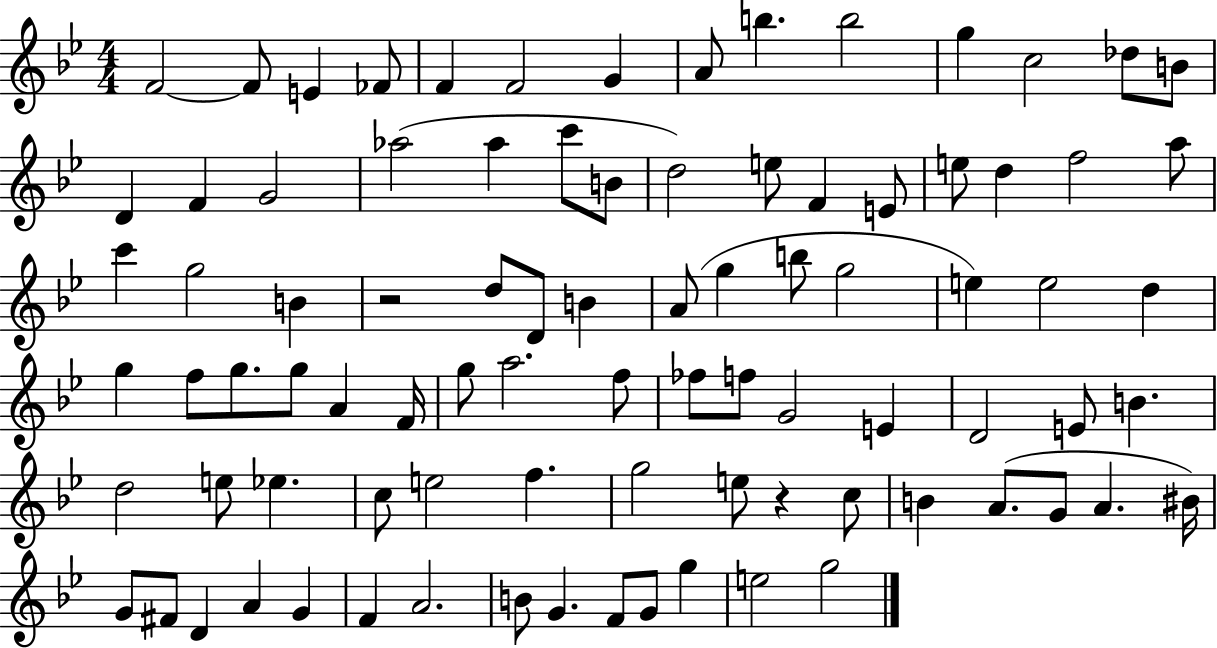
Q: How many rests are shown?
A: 2